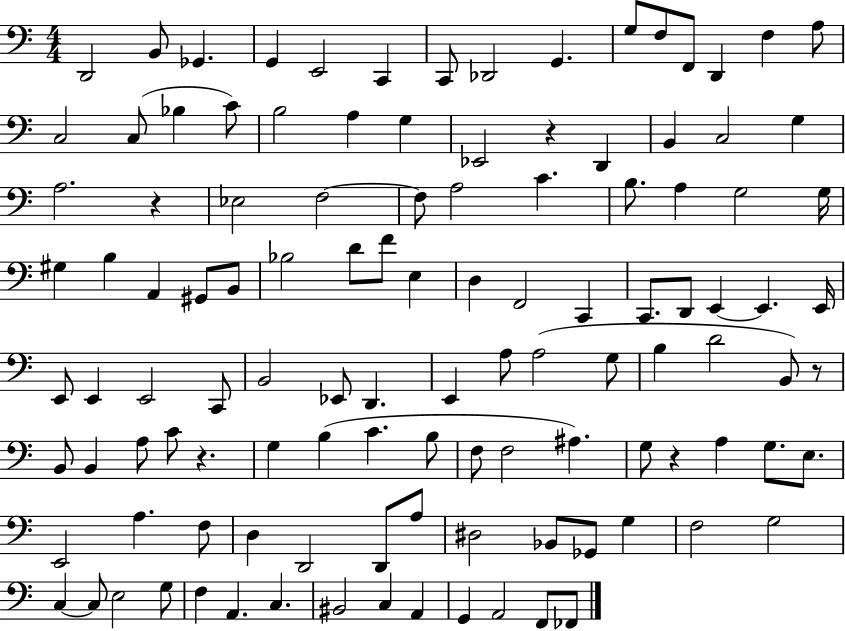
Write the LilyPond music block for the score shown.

{
  \clef bass
  \numericTimeSignature
  \time 4/4
  \key c \major
  d,2 b,8 ges,4. | g,4 e,2 c,4 | c,8 des,2 g,4. | g8 f8 f,8 d,4 f4 a8 | \break c2 c8( bes4 c'8) | b2 a4 g4 | ees,2 r4 d,4 | b,4 c2 g4 | \break a2. r4 | ees2 f2~ | f8 a2 c'4. | b8. a4 g2 g16 | \break gis4 b4 a,4 gis,8 b,8 | bes2 d'8 f'8 e4 | d4 f,2 c,4 | c,8. d,8 e,4~ e,4. e,16 | \break e,8 e,4 e,2 c,8 | b,2 ees,8 d,4. | e,4 a8 a2( g8 | b4 d'2 b,8) r8 | \break b,8 b,4 a8 c'8 r4. | g4 b4( c'4. b8 | f8 f2 ais4.) | g8 r4 a4 g8. e8. | \break e,2 a4. f8 | d4 d,2 d,8 a8 | dis2 bes,8 ges,8 g4 | f2 g2 | \break c4~ c8 e2 g8 | f4 a,4. c4. | bis,2 c4 a,4 | g,4 a,2 f,8 fes,8 | \break \bar "|."
}